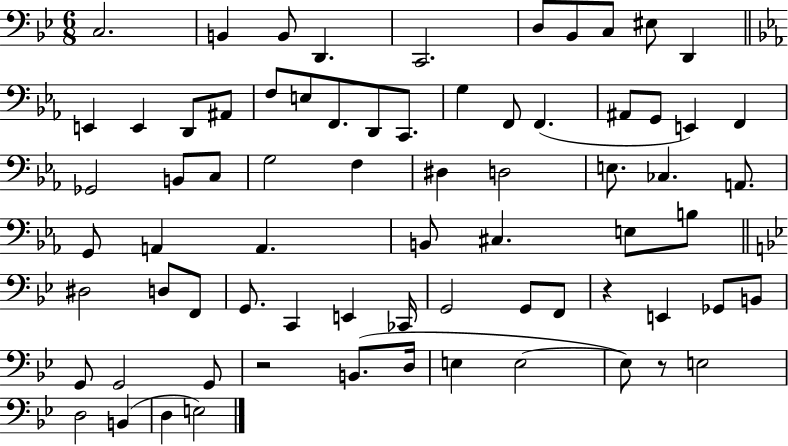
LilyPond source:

{
  \clef bass
  \numericTimeSignature
  \time 6/8
  \key bes \major
  c2. | b,4 b,8 d,4. | c,2. | d8 bes,8 c8 eis8 d,4 | \break \bar "||" \break \key ees \major e,4 e,4 d,8 ais,8 | f8 e8 f,8. d,8 c,8. | g4 f,8 f,4.( | ais,8 g,8 e,4) f,4 | \break ges,2 b,8 c8 | g2 f4 | dis4 d2 | e8. ces4. a,8. | \break g,8 a,4 a,4. | b,8 cis4. e8 b8 | \bar "||" \break \key g \minor dis2 d8 f,8 | g,8. c,4 e,4 ces,16 | g,2 g,8 f,8 | r4 e,4 ges,8 b,8 | \break g,8 g,2 g,8 | r2 b,8.( d16 | e4 e2~ | e8) r8 e2 | \break d2 b,4( | d4 e2) | \bar "|."
}